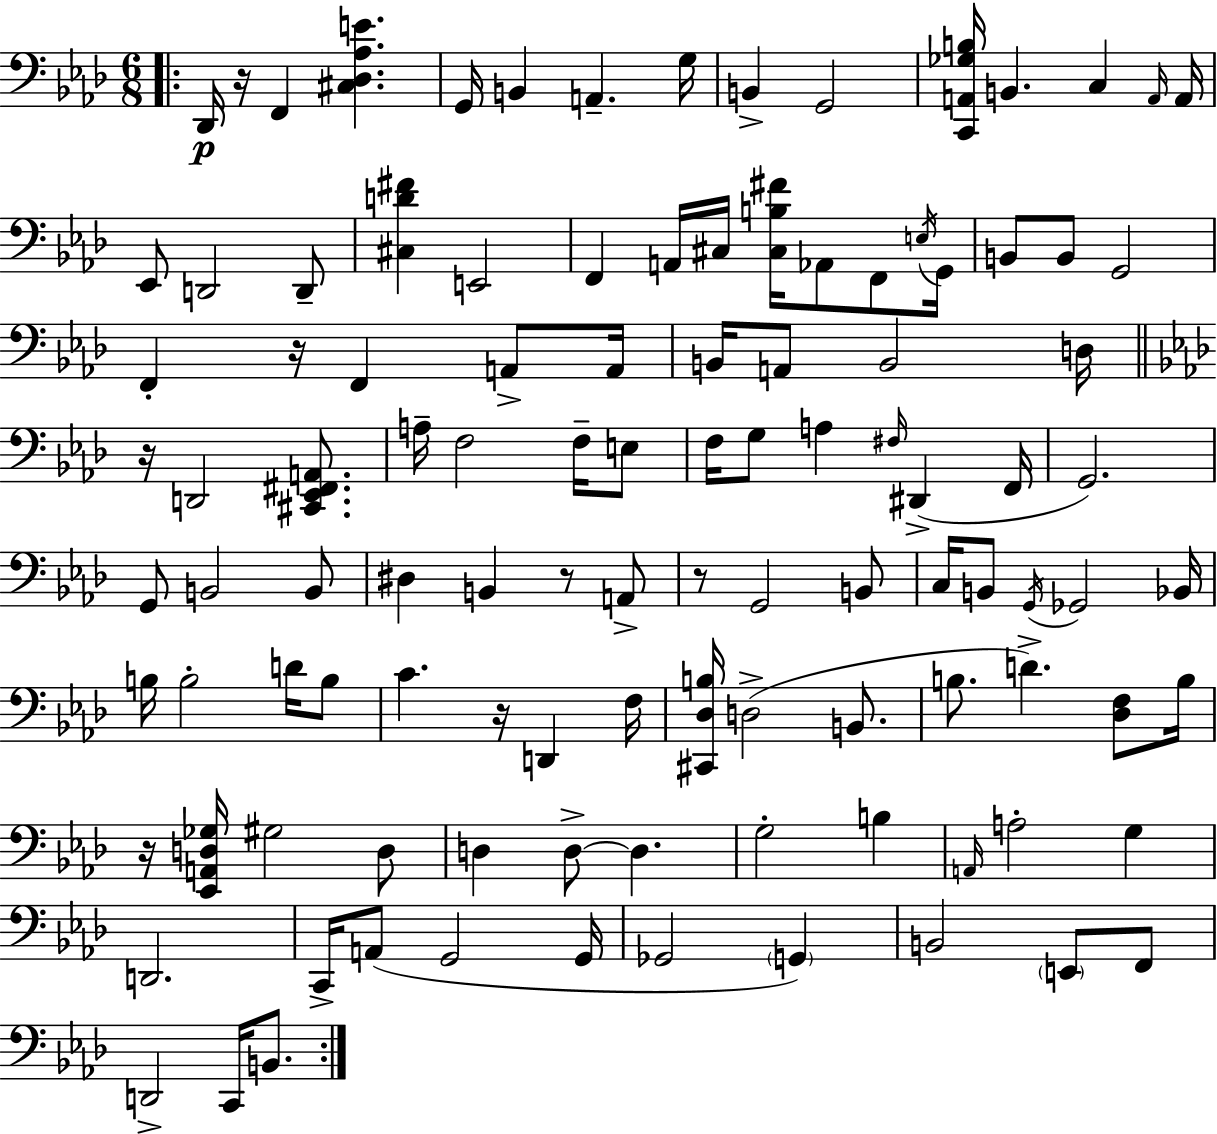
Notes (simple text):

Db2/s R/s F2/q [C#3,Db3,Ab3,E4]/q. G2/s B2/q A2/q. G3/s B2/q G2/h [C2,A2,Gb3,B3]/s B2/q. C3/q {A2/s} A2/s Eb2/e D2/h D2/e [C#3,D4,F#4]/q E2/h F2/q A2/s C#3/s [C#3,B3,F#4]/s Ab2/e F2/e {E3/s} G2/s B2/e B2/e G2/h F2/q R/s F2/q A2/e A2/s B2/s A2/e B2/h D3/s R/s D2/h [C#2,Eb2,F#2,A2]/e. A3/s F3/h F3/s E3/e F3/s G3/e A3/q {F#3/s} D#2/q F2/s G2/h. G2/e B2/h B2/e D#3/q B2/q R/e A2/e R/e G2/h B2/e C3/s B2/e {G2/s} Gb2/h Bb2/s B3/s B3/h D4/s B3/e C4/q. R/s D2/q F3/s [C#2,Db3,B3]/s D3/h B2/e. B3/e. D4/q. [Db3,F3]/e B3/s R/s [Eb2,A2,D3,Gb3]/s G#3/h D3/e D3/q D3/e D3/q. G3/h B3/q {A2/s} A3/h G3/q D2/h. C2/s A2/e G2/h G2/s Gb2/h G2/q B2/h E2/e F2/e D2/h C2/s B2/e.